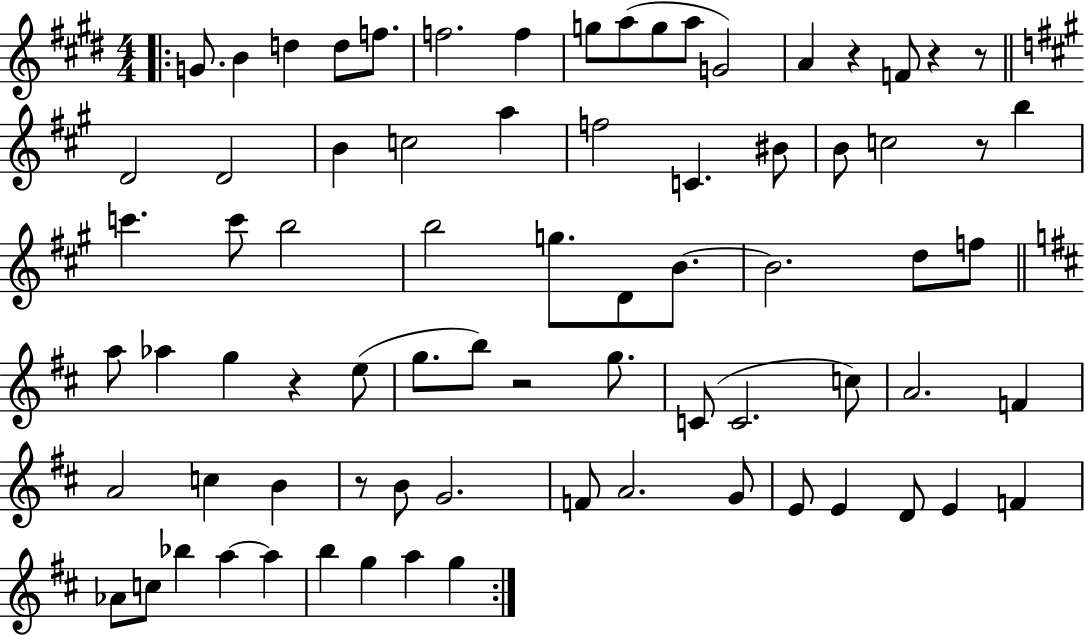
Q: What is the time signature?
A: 4/4